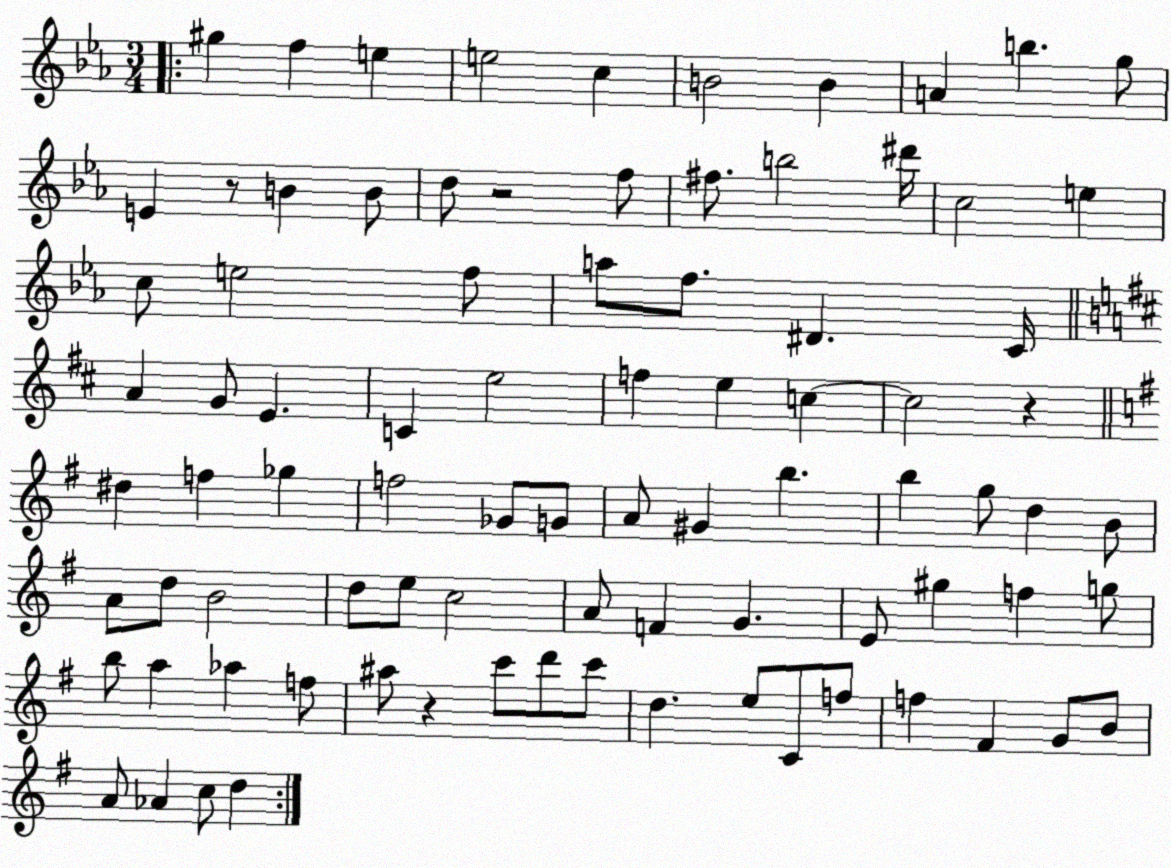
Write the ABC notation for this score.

X:1
T:
M:3/4
L:1/8
K:Eb
|: ^g2 f2 =e2 | =e4 c2 | =B4 =B2 | =A2 =b3 g |
=E2 z =B2 =B | d z4 f | ^f3/2 =b4 ^d'/2 | c4 =e2 |
c =e4 f | =a f3/2 ^D3 C/2 ||
K:D
A2 G E3 | =C2 e4 | =f2 e2 =c2- | =c4 z2 ||
K:G
^d2 =f2 _g2 | =f4 _G =G | A ^G2 b3 | b2 g d2 B |
A d B4 | d e c4 | A =F2 G3 | E ^g2 =f2 =g |
b a2 _a2 =f | ^a z2 c' d' c' | d3 e C =f | =f2 ^F2 G B |
A _A2 c d2 :|